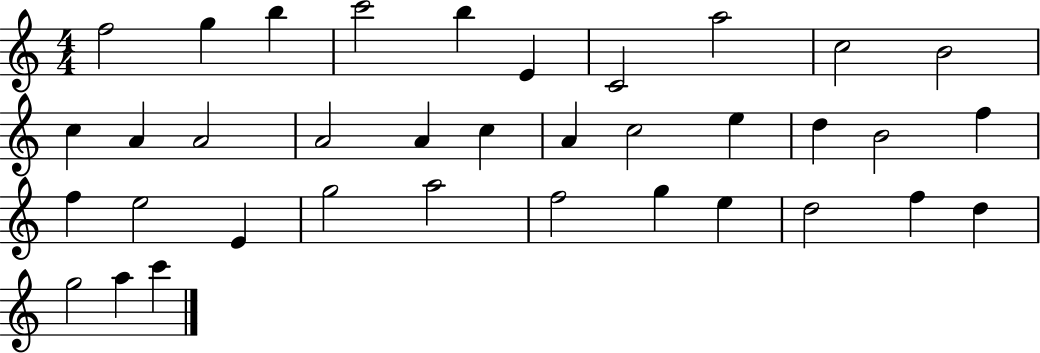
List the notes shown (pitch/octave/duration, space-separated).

F5/h G5/q B5/q C6/h B5/q E4/q C4/h A5/h C5/h B4/h C5/q A4/q A4/h A4/h A4/q C5/q A4/q C5/h E5/q D5/q B4/h F5/q F5/q E5/h E4/q G5/h A5/h F5/h G5/q E5/q D5/h F5/q D5/q G5/h A5/q C6/q